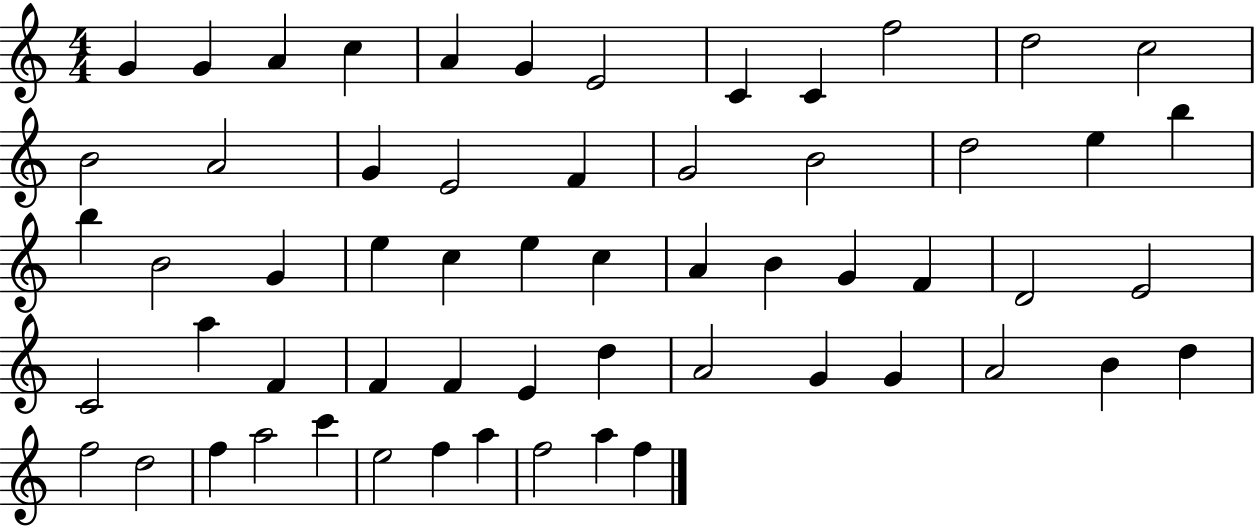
G4/q G4/q A4/q C5/q A4/q G4/q E4/h C4/q C4/q F5/h D5/h C5/h B4/h A4/h G4/q E4/h F4/q G4/h B4/h D5/h E5/q B5/q B5/q B4/h G4/q E5/q C5/q E5/q C5/q A4/q B4/q G4/q F4/q D4/h E4/h C4/h A5/q F4/q F4/q F4/q E4/q D5/q A4/h G4/q G4/q A4/h B4/q D5/q F5/h D5/h F5/q A5/h C6/q E5/h F5/q A5/q F5/h A5/q F5/q